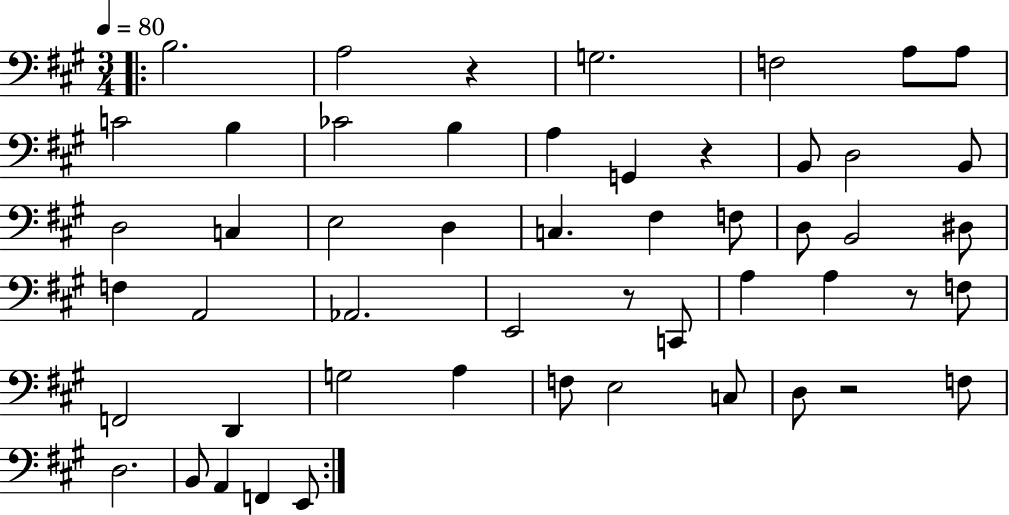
X:1
T:
M:3/4
L:1/8
Q:1/4=80
K:A clef=bass
|: B,6 | A,4 z2 | =G,6 | =F,4 A, A, |
=C4 B,2 | _C4 B,2 | A,2 =G,,2 z2 | B,, D,4 B,, |
D,4 =C,2 | E,4 D,2 | =C,3 F,2 =F, | D, B,,4 ^D, |
=F,2 A,,4 | _A,,6 | E,,4 z =C,, | A,2 A,2 z =F, |
=F,,4 D,,2 | =G,4 A,2 | =F, E,4 =C, | D, z4 =F, |
D,6 | B,, A,,2 =F,,2 E,, :|